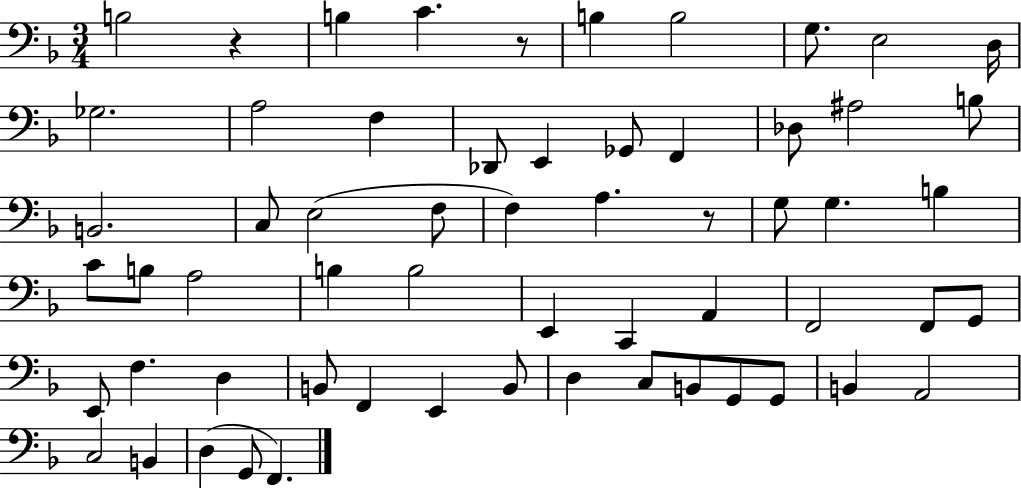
{
  \clef bass
  \numericTimeSignature
  \time 3/4
  \key f \major
  b2 r4 | b4 c'4. r8 | b4 b2 | g8. e2 d16 | \break ges2. | a2 f4 | des,8 e,4 ges,8 f,4 | des8 ais2 b8 | \break b,2. | c8 e2( f8 | f4) a4. r8 | g8 g4. b4 | \break c'8 b8 a2 | b4 b2 | e,4 c,4 a,4 | f,2 f,8 g,8 | \break e,8 f4. d4 | b,8 f,4 e,4 b,8 | d4 c8 b,8 g,8 g,8 | b,4 a,2 | \break c2 b,4 | d4( g,8 f,4.) | \bar "|."
}